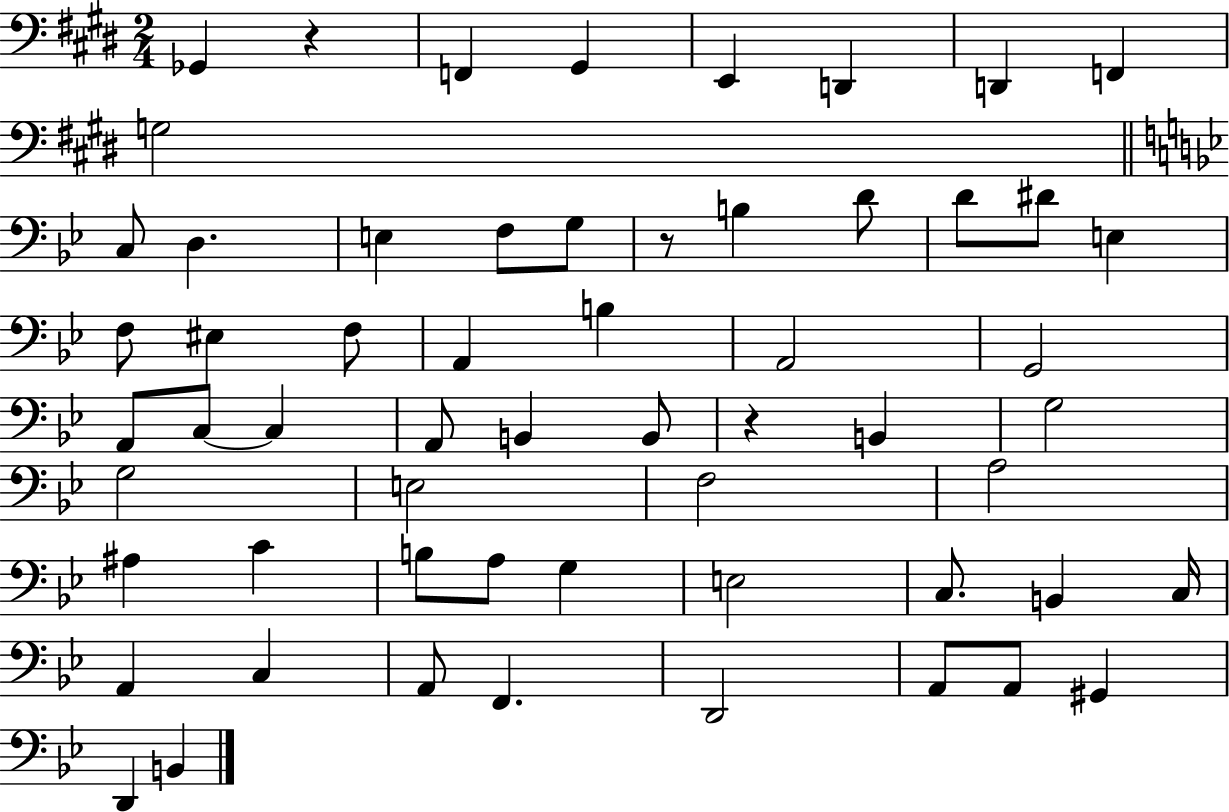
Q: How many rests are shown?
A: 3